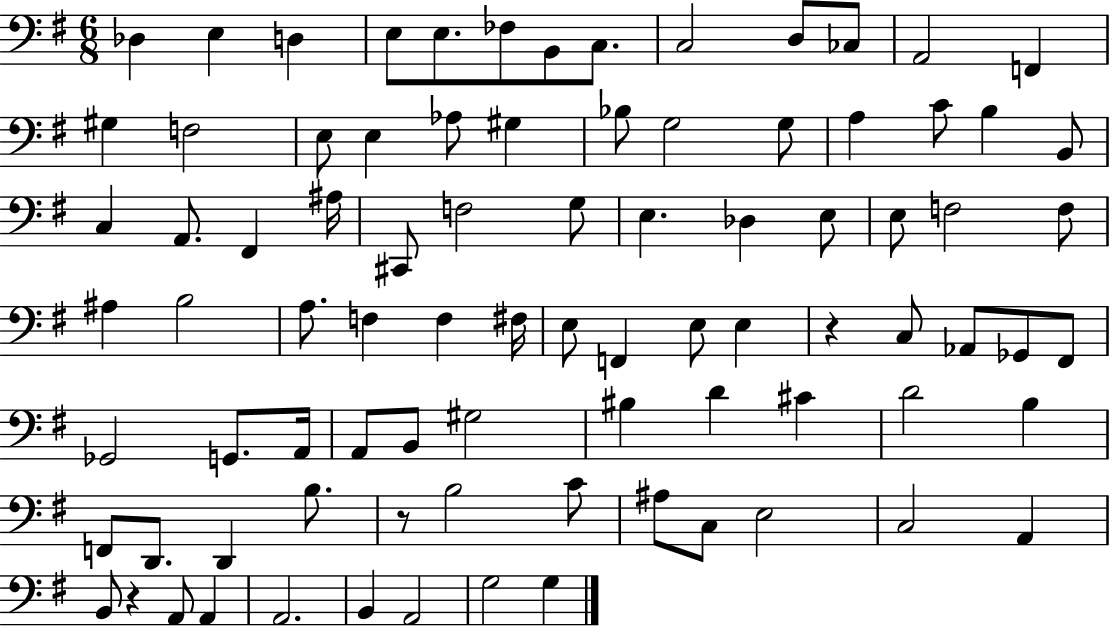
Db3/q E3/q D3/q E3/e E3/e. Fb3/e B2/e C3/e. C3/h D3/e Cb3/e A2/h F2/q G#3/q F3/h E3/e E3/q Ab3/e G#3/q Bb3/e G3/h G3/e A3/q C4/e B3/q B2/e C3/q A2/e. F#2/q A#3/s C#2/e F3/h G3/e E3/q. Db3/q E3/e E3/e F3/h F3/e A#3/q B3/h A3/e. F3/q F3/q F#3/s E3/e F2/q E3/e E3/q R/q C3/e Ab2/e Gb2/e F#2/e Gb2/h G2/e. A2/s A2/e B2/e G#3/h B#3/q D4/q C#4/q D4/h B3/q F2/e D2/e. D2/q B3/e. R/e B3/h C4/e A#3/e C3/e E3/h C3/h A2/q B2/e R/q A2/e A2/q A2/h. B2/q A2/h G3/h G3/q